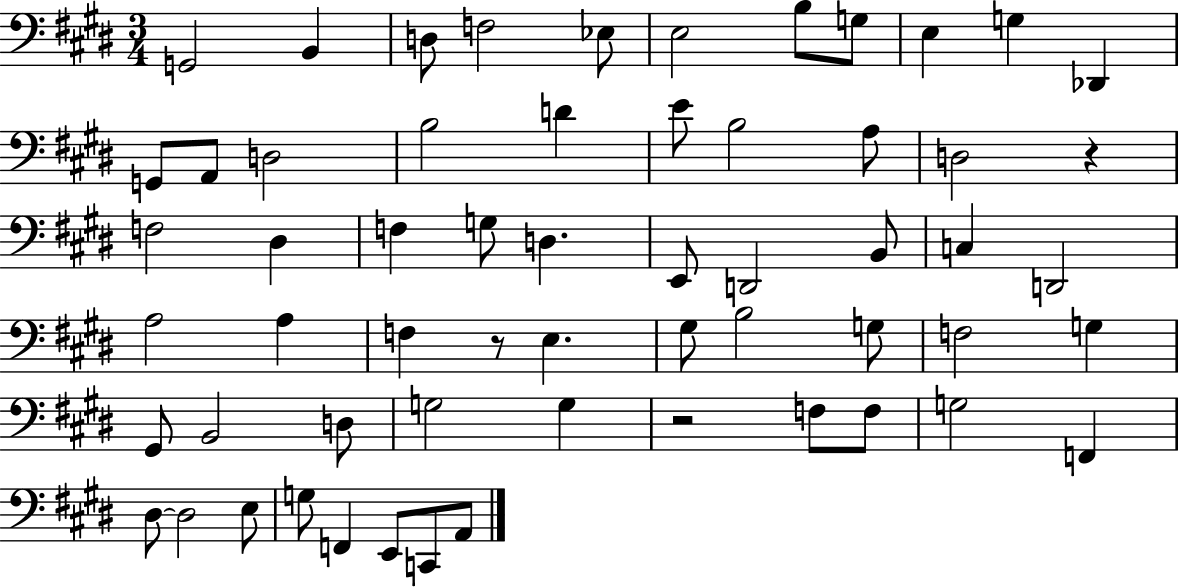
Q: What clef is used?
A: bass